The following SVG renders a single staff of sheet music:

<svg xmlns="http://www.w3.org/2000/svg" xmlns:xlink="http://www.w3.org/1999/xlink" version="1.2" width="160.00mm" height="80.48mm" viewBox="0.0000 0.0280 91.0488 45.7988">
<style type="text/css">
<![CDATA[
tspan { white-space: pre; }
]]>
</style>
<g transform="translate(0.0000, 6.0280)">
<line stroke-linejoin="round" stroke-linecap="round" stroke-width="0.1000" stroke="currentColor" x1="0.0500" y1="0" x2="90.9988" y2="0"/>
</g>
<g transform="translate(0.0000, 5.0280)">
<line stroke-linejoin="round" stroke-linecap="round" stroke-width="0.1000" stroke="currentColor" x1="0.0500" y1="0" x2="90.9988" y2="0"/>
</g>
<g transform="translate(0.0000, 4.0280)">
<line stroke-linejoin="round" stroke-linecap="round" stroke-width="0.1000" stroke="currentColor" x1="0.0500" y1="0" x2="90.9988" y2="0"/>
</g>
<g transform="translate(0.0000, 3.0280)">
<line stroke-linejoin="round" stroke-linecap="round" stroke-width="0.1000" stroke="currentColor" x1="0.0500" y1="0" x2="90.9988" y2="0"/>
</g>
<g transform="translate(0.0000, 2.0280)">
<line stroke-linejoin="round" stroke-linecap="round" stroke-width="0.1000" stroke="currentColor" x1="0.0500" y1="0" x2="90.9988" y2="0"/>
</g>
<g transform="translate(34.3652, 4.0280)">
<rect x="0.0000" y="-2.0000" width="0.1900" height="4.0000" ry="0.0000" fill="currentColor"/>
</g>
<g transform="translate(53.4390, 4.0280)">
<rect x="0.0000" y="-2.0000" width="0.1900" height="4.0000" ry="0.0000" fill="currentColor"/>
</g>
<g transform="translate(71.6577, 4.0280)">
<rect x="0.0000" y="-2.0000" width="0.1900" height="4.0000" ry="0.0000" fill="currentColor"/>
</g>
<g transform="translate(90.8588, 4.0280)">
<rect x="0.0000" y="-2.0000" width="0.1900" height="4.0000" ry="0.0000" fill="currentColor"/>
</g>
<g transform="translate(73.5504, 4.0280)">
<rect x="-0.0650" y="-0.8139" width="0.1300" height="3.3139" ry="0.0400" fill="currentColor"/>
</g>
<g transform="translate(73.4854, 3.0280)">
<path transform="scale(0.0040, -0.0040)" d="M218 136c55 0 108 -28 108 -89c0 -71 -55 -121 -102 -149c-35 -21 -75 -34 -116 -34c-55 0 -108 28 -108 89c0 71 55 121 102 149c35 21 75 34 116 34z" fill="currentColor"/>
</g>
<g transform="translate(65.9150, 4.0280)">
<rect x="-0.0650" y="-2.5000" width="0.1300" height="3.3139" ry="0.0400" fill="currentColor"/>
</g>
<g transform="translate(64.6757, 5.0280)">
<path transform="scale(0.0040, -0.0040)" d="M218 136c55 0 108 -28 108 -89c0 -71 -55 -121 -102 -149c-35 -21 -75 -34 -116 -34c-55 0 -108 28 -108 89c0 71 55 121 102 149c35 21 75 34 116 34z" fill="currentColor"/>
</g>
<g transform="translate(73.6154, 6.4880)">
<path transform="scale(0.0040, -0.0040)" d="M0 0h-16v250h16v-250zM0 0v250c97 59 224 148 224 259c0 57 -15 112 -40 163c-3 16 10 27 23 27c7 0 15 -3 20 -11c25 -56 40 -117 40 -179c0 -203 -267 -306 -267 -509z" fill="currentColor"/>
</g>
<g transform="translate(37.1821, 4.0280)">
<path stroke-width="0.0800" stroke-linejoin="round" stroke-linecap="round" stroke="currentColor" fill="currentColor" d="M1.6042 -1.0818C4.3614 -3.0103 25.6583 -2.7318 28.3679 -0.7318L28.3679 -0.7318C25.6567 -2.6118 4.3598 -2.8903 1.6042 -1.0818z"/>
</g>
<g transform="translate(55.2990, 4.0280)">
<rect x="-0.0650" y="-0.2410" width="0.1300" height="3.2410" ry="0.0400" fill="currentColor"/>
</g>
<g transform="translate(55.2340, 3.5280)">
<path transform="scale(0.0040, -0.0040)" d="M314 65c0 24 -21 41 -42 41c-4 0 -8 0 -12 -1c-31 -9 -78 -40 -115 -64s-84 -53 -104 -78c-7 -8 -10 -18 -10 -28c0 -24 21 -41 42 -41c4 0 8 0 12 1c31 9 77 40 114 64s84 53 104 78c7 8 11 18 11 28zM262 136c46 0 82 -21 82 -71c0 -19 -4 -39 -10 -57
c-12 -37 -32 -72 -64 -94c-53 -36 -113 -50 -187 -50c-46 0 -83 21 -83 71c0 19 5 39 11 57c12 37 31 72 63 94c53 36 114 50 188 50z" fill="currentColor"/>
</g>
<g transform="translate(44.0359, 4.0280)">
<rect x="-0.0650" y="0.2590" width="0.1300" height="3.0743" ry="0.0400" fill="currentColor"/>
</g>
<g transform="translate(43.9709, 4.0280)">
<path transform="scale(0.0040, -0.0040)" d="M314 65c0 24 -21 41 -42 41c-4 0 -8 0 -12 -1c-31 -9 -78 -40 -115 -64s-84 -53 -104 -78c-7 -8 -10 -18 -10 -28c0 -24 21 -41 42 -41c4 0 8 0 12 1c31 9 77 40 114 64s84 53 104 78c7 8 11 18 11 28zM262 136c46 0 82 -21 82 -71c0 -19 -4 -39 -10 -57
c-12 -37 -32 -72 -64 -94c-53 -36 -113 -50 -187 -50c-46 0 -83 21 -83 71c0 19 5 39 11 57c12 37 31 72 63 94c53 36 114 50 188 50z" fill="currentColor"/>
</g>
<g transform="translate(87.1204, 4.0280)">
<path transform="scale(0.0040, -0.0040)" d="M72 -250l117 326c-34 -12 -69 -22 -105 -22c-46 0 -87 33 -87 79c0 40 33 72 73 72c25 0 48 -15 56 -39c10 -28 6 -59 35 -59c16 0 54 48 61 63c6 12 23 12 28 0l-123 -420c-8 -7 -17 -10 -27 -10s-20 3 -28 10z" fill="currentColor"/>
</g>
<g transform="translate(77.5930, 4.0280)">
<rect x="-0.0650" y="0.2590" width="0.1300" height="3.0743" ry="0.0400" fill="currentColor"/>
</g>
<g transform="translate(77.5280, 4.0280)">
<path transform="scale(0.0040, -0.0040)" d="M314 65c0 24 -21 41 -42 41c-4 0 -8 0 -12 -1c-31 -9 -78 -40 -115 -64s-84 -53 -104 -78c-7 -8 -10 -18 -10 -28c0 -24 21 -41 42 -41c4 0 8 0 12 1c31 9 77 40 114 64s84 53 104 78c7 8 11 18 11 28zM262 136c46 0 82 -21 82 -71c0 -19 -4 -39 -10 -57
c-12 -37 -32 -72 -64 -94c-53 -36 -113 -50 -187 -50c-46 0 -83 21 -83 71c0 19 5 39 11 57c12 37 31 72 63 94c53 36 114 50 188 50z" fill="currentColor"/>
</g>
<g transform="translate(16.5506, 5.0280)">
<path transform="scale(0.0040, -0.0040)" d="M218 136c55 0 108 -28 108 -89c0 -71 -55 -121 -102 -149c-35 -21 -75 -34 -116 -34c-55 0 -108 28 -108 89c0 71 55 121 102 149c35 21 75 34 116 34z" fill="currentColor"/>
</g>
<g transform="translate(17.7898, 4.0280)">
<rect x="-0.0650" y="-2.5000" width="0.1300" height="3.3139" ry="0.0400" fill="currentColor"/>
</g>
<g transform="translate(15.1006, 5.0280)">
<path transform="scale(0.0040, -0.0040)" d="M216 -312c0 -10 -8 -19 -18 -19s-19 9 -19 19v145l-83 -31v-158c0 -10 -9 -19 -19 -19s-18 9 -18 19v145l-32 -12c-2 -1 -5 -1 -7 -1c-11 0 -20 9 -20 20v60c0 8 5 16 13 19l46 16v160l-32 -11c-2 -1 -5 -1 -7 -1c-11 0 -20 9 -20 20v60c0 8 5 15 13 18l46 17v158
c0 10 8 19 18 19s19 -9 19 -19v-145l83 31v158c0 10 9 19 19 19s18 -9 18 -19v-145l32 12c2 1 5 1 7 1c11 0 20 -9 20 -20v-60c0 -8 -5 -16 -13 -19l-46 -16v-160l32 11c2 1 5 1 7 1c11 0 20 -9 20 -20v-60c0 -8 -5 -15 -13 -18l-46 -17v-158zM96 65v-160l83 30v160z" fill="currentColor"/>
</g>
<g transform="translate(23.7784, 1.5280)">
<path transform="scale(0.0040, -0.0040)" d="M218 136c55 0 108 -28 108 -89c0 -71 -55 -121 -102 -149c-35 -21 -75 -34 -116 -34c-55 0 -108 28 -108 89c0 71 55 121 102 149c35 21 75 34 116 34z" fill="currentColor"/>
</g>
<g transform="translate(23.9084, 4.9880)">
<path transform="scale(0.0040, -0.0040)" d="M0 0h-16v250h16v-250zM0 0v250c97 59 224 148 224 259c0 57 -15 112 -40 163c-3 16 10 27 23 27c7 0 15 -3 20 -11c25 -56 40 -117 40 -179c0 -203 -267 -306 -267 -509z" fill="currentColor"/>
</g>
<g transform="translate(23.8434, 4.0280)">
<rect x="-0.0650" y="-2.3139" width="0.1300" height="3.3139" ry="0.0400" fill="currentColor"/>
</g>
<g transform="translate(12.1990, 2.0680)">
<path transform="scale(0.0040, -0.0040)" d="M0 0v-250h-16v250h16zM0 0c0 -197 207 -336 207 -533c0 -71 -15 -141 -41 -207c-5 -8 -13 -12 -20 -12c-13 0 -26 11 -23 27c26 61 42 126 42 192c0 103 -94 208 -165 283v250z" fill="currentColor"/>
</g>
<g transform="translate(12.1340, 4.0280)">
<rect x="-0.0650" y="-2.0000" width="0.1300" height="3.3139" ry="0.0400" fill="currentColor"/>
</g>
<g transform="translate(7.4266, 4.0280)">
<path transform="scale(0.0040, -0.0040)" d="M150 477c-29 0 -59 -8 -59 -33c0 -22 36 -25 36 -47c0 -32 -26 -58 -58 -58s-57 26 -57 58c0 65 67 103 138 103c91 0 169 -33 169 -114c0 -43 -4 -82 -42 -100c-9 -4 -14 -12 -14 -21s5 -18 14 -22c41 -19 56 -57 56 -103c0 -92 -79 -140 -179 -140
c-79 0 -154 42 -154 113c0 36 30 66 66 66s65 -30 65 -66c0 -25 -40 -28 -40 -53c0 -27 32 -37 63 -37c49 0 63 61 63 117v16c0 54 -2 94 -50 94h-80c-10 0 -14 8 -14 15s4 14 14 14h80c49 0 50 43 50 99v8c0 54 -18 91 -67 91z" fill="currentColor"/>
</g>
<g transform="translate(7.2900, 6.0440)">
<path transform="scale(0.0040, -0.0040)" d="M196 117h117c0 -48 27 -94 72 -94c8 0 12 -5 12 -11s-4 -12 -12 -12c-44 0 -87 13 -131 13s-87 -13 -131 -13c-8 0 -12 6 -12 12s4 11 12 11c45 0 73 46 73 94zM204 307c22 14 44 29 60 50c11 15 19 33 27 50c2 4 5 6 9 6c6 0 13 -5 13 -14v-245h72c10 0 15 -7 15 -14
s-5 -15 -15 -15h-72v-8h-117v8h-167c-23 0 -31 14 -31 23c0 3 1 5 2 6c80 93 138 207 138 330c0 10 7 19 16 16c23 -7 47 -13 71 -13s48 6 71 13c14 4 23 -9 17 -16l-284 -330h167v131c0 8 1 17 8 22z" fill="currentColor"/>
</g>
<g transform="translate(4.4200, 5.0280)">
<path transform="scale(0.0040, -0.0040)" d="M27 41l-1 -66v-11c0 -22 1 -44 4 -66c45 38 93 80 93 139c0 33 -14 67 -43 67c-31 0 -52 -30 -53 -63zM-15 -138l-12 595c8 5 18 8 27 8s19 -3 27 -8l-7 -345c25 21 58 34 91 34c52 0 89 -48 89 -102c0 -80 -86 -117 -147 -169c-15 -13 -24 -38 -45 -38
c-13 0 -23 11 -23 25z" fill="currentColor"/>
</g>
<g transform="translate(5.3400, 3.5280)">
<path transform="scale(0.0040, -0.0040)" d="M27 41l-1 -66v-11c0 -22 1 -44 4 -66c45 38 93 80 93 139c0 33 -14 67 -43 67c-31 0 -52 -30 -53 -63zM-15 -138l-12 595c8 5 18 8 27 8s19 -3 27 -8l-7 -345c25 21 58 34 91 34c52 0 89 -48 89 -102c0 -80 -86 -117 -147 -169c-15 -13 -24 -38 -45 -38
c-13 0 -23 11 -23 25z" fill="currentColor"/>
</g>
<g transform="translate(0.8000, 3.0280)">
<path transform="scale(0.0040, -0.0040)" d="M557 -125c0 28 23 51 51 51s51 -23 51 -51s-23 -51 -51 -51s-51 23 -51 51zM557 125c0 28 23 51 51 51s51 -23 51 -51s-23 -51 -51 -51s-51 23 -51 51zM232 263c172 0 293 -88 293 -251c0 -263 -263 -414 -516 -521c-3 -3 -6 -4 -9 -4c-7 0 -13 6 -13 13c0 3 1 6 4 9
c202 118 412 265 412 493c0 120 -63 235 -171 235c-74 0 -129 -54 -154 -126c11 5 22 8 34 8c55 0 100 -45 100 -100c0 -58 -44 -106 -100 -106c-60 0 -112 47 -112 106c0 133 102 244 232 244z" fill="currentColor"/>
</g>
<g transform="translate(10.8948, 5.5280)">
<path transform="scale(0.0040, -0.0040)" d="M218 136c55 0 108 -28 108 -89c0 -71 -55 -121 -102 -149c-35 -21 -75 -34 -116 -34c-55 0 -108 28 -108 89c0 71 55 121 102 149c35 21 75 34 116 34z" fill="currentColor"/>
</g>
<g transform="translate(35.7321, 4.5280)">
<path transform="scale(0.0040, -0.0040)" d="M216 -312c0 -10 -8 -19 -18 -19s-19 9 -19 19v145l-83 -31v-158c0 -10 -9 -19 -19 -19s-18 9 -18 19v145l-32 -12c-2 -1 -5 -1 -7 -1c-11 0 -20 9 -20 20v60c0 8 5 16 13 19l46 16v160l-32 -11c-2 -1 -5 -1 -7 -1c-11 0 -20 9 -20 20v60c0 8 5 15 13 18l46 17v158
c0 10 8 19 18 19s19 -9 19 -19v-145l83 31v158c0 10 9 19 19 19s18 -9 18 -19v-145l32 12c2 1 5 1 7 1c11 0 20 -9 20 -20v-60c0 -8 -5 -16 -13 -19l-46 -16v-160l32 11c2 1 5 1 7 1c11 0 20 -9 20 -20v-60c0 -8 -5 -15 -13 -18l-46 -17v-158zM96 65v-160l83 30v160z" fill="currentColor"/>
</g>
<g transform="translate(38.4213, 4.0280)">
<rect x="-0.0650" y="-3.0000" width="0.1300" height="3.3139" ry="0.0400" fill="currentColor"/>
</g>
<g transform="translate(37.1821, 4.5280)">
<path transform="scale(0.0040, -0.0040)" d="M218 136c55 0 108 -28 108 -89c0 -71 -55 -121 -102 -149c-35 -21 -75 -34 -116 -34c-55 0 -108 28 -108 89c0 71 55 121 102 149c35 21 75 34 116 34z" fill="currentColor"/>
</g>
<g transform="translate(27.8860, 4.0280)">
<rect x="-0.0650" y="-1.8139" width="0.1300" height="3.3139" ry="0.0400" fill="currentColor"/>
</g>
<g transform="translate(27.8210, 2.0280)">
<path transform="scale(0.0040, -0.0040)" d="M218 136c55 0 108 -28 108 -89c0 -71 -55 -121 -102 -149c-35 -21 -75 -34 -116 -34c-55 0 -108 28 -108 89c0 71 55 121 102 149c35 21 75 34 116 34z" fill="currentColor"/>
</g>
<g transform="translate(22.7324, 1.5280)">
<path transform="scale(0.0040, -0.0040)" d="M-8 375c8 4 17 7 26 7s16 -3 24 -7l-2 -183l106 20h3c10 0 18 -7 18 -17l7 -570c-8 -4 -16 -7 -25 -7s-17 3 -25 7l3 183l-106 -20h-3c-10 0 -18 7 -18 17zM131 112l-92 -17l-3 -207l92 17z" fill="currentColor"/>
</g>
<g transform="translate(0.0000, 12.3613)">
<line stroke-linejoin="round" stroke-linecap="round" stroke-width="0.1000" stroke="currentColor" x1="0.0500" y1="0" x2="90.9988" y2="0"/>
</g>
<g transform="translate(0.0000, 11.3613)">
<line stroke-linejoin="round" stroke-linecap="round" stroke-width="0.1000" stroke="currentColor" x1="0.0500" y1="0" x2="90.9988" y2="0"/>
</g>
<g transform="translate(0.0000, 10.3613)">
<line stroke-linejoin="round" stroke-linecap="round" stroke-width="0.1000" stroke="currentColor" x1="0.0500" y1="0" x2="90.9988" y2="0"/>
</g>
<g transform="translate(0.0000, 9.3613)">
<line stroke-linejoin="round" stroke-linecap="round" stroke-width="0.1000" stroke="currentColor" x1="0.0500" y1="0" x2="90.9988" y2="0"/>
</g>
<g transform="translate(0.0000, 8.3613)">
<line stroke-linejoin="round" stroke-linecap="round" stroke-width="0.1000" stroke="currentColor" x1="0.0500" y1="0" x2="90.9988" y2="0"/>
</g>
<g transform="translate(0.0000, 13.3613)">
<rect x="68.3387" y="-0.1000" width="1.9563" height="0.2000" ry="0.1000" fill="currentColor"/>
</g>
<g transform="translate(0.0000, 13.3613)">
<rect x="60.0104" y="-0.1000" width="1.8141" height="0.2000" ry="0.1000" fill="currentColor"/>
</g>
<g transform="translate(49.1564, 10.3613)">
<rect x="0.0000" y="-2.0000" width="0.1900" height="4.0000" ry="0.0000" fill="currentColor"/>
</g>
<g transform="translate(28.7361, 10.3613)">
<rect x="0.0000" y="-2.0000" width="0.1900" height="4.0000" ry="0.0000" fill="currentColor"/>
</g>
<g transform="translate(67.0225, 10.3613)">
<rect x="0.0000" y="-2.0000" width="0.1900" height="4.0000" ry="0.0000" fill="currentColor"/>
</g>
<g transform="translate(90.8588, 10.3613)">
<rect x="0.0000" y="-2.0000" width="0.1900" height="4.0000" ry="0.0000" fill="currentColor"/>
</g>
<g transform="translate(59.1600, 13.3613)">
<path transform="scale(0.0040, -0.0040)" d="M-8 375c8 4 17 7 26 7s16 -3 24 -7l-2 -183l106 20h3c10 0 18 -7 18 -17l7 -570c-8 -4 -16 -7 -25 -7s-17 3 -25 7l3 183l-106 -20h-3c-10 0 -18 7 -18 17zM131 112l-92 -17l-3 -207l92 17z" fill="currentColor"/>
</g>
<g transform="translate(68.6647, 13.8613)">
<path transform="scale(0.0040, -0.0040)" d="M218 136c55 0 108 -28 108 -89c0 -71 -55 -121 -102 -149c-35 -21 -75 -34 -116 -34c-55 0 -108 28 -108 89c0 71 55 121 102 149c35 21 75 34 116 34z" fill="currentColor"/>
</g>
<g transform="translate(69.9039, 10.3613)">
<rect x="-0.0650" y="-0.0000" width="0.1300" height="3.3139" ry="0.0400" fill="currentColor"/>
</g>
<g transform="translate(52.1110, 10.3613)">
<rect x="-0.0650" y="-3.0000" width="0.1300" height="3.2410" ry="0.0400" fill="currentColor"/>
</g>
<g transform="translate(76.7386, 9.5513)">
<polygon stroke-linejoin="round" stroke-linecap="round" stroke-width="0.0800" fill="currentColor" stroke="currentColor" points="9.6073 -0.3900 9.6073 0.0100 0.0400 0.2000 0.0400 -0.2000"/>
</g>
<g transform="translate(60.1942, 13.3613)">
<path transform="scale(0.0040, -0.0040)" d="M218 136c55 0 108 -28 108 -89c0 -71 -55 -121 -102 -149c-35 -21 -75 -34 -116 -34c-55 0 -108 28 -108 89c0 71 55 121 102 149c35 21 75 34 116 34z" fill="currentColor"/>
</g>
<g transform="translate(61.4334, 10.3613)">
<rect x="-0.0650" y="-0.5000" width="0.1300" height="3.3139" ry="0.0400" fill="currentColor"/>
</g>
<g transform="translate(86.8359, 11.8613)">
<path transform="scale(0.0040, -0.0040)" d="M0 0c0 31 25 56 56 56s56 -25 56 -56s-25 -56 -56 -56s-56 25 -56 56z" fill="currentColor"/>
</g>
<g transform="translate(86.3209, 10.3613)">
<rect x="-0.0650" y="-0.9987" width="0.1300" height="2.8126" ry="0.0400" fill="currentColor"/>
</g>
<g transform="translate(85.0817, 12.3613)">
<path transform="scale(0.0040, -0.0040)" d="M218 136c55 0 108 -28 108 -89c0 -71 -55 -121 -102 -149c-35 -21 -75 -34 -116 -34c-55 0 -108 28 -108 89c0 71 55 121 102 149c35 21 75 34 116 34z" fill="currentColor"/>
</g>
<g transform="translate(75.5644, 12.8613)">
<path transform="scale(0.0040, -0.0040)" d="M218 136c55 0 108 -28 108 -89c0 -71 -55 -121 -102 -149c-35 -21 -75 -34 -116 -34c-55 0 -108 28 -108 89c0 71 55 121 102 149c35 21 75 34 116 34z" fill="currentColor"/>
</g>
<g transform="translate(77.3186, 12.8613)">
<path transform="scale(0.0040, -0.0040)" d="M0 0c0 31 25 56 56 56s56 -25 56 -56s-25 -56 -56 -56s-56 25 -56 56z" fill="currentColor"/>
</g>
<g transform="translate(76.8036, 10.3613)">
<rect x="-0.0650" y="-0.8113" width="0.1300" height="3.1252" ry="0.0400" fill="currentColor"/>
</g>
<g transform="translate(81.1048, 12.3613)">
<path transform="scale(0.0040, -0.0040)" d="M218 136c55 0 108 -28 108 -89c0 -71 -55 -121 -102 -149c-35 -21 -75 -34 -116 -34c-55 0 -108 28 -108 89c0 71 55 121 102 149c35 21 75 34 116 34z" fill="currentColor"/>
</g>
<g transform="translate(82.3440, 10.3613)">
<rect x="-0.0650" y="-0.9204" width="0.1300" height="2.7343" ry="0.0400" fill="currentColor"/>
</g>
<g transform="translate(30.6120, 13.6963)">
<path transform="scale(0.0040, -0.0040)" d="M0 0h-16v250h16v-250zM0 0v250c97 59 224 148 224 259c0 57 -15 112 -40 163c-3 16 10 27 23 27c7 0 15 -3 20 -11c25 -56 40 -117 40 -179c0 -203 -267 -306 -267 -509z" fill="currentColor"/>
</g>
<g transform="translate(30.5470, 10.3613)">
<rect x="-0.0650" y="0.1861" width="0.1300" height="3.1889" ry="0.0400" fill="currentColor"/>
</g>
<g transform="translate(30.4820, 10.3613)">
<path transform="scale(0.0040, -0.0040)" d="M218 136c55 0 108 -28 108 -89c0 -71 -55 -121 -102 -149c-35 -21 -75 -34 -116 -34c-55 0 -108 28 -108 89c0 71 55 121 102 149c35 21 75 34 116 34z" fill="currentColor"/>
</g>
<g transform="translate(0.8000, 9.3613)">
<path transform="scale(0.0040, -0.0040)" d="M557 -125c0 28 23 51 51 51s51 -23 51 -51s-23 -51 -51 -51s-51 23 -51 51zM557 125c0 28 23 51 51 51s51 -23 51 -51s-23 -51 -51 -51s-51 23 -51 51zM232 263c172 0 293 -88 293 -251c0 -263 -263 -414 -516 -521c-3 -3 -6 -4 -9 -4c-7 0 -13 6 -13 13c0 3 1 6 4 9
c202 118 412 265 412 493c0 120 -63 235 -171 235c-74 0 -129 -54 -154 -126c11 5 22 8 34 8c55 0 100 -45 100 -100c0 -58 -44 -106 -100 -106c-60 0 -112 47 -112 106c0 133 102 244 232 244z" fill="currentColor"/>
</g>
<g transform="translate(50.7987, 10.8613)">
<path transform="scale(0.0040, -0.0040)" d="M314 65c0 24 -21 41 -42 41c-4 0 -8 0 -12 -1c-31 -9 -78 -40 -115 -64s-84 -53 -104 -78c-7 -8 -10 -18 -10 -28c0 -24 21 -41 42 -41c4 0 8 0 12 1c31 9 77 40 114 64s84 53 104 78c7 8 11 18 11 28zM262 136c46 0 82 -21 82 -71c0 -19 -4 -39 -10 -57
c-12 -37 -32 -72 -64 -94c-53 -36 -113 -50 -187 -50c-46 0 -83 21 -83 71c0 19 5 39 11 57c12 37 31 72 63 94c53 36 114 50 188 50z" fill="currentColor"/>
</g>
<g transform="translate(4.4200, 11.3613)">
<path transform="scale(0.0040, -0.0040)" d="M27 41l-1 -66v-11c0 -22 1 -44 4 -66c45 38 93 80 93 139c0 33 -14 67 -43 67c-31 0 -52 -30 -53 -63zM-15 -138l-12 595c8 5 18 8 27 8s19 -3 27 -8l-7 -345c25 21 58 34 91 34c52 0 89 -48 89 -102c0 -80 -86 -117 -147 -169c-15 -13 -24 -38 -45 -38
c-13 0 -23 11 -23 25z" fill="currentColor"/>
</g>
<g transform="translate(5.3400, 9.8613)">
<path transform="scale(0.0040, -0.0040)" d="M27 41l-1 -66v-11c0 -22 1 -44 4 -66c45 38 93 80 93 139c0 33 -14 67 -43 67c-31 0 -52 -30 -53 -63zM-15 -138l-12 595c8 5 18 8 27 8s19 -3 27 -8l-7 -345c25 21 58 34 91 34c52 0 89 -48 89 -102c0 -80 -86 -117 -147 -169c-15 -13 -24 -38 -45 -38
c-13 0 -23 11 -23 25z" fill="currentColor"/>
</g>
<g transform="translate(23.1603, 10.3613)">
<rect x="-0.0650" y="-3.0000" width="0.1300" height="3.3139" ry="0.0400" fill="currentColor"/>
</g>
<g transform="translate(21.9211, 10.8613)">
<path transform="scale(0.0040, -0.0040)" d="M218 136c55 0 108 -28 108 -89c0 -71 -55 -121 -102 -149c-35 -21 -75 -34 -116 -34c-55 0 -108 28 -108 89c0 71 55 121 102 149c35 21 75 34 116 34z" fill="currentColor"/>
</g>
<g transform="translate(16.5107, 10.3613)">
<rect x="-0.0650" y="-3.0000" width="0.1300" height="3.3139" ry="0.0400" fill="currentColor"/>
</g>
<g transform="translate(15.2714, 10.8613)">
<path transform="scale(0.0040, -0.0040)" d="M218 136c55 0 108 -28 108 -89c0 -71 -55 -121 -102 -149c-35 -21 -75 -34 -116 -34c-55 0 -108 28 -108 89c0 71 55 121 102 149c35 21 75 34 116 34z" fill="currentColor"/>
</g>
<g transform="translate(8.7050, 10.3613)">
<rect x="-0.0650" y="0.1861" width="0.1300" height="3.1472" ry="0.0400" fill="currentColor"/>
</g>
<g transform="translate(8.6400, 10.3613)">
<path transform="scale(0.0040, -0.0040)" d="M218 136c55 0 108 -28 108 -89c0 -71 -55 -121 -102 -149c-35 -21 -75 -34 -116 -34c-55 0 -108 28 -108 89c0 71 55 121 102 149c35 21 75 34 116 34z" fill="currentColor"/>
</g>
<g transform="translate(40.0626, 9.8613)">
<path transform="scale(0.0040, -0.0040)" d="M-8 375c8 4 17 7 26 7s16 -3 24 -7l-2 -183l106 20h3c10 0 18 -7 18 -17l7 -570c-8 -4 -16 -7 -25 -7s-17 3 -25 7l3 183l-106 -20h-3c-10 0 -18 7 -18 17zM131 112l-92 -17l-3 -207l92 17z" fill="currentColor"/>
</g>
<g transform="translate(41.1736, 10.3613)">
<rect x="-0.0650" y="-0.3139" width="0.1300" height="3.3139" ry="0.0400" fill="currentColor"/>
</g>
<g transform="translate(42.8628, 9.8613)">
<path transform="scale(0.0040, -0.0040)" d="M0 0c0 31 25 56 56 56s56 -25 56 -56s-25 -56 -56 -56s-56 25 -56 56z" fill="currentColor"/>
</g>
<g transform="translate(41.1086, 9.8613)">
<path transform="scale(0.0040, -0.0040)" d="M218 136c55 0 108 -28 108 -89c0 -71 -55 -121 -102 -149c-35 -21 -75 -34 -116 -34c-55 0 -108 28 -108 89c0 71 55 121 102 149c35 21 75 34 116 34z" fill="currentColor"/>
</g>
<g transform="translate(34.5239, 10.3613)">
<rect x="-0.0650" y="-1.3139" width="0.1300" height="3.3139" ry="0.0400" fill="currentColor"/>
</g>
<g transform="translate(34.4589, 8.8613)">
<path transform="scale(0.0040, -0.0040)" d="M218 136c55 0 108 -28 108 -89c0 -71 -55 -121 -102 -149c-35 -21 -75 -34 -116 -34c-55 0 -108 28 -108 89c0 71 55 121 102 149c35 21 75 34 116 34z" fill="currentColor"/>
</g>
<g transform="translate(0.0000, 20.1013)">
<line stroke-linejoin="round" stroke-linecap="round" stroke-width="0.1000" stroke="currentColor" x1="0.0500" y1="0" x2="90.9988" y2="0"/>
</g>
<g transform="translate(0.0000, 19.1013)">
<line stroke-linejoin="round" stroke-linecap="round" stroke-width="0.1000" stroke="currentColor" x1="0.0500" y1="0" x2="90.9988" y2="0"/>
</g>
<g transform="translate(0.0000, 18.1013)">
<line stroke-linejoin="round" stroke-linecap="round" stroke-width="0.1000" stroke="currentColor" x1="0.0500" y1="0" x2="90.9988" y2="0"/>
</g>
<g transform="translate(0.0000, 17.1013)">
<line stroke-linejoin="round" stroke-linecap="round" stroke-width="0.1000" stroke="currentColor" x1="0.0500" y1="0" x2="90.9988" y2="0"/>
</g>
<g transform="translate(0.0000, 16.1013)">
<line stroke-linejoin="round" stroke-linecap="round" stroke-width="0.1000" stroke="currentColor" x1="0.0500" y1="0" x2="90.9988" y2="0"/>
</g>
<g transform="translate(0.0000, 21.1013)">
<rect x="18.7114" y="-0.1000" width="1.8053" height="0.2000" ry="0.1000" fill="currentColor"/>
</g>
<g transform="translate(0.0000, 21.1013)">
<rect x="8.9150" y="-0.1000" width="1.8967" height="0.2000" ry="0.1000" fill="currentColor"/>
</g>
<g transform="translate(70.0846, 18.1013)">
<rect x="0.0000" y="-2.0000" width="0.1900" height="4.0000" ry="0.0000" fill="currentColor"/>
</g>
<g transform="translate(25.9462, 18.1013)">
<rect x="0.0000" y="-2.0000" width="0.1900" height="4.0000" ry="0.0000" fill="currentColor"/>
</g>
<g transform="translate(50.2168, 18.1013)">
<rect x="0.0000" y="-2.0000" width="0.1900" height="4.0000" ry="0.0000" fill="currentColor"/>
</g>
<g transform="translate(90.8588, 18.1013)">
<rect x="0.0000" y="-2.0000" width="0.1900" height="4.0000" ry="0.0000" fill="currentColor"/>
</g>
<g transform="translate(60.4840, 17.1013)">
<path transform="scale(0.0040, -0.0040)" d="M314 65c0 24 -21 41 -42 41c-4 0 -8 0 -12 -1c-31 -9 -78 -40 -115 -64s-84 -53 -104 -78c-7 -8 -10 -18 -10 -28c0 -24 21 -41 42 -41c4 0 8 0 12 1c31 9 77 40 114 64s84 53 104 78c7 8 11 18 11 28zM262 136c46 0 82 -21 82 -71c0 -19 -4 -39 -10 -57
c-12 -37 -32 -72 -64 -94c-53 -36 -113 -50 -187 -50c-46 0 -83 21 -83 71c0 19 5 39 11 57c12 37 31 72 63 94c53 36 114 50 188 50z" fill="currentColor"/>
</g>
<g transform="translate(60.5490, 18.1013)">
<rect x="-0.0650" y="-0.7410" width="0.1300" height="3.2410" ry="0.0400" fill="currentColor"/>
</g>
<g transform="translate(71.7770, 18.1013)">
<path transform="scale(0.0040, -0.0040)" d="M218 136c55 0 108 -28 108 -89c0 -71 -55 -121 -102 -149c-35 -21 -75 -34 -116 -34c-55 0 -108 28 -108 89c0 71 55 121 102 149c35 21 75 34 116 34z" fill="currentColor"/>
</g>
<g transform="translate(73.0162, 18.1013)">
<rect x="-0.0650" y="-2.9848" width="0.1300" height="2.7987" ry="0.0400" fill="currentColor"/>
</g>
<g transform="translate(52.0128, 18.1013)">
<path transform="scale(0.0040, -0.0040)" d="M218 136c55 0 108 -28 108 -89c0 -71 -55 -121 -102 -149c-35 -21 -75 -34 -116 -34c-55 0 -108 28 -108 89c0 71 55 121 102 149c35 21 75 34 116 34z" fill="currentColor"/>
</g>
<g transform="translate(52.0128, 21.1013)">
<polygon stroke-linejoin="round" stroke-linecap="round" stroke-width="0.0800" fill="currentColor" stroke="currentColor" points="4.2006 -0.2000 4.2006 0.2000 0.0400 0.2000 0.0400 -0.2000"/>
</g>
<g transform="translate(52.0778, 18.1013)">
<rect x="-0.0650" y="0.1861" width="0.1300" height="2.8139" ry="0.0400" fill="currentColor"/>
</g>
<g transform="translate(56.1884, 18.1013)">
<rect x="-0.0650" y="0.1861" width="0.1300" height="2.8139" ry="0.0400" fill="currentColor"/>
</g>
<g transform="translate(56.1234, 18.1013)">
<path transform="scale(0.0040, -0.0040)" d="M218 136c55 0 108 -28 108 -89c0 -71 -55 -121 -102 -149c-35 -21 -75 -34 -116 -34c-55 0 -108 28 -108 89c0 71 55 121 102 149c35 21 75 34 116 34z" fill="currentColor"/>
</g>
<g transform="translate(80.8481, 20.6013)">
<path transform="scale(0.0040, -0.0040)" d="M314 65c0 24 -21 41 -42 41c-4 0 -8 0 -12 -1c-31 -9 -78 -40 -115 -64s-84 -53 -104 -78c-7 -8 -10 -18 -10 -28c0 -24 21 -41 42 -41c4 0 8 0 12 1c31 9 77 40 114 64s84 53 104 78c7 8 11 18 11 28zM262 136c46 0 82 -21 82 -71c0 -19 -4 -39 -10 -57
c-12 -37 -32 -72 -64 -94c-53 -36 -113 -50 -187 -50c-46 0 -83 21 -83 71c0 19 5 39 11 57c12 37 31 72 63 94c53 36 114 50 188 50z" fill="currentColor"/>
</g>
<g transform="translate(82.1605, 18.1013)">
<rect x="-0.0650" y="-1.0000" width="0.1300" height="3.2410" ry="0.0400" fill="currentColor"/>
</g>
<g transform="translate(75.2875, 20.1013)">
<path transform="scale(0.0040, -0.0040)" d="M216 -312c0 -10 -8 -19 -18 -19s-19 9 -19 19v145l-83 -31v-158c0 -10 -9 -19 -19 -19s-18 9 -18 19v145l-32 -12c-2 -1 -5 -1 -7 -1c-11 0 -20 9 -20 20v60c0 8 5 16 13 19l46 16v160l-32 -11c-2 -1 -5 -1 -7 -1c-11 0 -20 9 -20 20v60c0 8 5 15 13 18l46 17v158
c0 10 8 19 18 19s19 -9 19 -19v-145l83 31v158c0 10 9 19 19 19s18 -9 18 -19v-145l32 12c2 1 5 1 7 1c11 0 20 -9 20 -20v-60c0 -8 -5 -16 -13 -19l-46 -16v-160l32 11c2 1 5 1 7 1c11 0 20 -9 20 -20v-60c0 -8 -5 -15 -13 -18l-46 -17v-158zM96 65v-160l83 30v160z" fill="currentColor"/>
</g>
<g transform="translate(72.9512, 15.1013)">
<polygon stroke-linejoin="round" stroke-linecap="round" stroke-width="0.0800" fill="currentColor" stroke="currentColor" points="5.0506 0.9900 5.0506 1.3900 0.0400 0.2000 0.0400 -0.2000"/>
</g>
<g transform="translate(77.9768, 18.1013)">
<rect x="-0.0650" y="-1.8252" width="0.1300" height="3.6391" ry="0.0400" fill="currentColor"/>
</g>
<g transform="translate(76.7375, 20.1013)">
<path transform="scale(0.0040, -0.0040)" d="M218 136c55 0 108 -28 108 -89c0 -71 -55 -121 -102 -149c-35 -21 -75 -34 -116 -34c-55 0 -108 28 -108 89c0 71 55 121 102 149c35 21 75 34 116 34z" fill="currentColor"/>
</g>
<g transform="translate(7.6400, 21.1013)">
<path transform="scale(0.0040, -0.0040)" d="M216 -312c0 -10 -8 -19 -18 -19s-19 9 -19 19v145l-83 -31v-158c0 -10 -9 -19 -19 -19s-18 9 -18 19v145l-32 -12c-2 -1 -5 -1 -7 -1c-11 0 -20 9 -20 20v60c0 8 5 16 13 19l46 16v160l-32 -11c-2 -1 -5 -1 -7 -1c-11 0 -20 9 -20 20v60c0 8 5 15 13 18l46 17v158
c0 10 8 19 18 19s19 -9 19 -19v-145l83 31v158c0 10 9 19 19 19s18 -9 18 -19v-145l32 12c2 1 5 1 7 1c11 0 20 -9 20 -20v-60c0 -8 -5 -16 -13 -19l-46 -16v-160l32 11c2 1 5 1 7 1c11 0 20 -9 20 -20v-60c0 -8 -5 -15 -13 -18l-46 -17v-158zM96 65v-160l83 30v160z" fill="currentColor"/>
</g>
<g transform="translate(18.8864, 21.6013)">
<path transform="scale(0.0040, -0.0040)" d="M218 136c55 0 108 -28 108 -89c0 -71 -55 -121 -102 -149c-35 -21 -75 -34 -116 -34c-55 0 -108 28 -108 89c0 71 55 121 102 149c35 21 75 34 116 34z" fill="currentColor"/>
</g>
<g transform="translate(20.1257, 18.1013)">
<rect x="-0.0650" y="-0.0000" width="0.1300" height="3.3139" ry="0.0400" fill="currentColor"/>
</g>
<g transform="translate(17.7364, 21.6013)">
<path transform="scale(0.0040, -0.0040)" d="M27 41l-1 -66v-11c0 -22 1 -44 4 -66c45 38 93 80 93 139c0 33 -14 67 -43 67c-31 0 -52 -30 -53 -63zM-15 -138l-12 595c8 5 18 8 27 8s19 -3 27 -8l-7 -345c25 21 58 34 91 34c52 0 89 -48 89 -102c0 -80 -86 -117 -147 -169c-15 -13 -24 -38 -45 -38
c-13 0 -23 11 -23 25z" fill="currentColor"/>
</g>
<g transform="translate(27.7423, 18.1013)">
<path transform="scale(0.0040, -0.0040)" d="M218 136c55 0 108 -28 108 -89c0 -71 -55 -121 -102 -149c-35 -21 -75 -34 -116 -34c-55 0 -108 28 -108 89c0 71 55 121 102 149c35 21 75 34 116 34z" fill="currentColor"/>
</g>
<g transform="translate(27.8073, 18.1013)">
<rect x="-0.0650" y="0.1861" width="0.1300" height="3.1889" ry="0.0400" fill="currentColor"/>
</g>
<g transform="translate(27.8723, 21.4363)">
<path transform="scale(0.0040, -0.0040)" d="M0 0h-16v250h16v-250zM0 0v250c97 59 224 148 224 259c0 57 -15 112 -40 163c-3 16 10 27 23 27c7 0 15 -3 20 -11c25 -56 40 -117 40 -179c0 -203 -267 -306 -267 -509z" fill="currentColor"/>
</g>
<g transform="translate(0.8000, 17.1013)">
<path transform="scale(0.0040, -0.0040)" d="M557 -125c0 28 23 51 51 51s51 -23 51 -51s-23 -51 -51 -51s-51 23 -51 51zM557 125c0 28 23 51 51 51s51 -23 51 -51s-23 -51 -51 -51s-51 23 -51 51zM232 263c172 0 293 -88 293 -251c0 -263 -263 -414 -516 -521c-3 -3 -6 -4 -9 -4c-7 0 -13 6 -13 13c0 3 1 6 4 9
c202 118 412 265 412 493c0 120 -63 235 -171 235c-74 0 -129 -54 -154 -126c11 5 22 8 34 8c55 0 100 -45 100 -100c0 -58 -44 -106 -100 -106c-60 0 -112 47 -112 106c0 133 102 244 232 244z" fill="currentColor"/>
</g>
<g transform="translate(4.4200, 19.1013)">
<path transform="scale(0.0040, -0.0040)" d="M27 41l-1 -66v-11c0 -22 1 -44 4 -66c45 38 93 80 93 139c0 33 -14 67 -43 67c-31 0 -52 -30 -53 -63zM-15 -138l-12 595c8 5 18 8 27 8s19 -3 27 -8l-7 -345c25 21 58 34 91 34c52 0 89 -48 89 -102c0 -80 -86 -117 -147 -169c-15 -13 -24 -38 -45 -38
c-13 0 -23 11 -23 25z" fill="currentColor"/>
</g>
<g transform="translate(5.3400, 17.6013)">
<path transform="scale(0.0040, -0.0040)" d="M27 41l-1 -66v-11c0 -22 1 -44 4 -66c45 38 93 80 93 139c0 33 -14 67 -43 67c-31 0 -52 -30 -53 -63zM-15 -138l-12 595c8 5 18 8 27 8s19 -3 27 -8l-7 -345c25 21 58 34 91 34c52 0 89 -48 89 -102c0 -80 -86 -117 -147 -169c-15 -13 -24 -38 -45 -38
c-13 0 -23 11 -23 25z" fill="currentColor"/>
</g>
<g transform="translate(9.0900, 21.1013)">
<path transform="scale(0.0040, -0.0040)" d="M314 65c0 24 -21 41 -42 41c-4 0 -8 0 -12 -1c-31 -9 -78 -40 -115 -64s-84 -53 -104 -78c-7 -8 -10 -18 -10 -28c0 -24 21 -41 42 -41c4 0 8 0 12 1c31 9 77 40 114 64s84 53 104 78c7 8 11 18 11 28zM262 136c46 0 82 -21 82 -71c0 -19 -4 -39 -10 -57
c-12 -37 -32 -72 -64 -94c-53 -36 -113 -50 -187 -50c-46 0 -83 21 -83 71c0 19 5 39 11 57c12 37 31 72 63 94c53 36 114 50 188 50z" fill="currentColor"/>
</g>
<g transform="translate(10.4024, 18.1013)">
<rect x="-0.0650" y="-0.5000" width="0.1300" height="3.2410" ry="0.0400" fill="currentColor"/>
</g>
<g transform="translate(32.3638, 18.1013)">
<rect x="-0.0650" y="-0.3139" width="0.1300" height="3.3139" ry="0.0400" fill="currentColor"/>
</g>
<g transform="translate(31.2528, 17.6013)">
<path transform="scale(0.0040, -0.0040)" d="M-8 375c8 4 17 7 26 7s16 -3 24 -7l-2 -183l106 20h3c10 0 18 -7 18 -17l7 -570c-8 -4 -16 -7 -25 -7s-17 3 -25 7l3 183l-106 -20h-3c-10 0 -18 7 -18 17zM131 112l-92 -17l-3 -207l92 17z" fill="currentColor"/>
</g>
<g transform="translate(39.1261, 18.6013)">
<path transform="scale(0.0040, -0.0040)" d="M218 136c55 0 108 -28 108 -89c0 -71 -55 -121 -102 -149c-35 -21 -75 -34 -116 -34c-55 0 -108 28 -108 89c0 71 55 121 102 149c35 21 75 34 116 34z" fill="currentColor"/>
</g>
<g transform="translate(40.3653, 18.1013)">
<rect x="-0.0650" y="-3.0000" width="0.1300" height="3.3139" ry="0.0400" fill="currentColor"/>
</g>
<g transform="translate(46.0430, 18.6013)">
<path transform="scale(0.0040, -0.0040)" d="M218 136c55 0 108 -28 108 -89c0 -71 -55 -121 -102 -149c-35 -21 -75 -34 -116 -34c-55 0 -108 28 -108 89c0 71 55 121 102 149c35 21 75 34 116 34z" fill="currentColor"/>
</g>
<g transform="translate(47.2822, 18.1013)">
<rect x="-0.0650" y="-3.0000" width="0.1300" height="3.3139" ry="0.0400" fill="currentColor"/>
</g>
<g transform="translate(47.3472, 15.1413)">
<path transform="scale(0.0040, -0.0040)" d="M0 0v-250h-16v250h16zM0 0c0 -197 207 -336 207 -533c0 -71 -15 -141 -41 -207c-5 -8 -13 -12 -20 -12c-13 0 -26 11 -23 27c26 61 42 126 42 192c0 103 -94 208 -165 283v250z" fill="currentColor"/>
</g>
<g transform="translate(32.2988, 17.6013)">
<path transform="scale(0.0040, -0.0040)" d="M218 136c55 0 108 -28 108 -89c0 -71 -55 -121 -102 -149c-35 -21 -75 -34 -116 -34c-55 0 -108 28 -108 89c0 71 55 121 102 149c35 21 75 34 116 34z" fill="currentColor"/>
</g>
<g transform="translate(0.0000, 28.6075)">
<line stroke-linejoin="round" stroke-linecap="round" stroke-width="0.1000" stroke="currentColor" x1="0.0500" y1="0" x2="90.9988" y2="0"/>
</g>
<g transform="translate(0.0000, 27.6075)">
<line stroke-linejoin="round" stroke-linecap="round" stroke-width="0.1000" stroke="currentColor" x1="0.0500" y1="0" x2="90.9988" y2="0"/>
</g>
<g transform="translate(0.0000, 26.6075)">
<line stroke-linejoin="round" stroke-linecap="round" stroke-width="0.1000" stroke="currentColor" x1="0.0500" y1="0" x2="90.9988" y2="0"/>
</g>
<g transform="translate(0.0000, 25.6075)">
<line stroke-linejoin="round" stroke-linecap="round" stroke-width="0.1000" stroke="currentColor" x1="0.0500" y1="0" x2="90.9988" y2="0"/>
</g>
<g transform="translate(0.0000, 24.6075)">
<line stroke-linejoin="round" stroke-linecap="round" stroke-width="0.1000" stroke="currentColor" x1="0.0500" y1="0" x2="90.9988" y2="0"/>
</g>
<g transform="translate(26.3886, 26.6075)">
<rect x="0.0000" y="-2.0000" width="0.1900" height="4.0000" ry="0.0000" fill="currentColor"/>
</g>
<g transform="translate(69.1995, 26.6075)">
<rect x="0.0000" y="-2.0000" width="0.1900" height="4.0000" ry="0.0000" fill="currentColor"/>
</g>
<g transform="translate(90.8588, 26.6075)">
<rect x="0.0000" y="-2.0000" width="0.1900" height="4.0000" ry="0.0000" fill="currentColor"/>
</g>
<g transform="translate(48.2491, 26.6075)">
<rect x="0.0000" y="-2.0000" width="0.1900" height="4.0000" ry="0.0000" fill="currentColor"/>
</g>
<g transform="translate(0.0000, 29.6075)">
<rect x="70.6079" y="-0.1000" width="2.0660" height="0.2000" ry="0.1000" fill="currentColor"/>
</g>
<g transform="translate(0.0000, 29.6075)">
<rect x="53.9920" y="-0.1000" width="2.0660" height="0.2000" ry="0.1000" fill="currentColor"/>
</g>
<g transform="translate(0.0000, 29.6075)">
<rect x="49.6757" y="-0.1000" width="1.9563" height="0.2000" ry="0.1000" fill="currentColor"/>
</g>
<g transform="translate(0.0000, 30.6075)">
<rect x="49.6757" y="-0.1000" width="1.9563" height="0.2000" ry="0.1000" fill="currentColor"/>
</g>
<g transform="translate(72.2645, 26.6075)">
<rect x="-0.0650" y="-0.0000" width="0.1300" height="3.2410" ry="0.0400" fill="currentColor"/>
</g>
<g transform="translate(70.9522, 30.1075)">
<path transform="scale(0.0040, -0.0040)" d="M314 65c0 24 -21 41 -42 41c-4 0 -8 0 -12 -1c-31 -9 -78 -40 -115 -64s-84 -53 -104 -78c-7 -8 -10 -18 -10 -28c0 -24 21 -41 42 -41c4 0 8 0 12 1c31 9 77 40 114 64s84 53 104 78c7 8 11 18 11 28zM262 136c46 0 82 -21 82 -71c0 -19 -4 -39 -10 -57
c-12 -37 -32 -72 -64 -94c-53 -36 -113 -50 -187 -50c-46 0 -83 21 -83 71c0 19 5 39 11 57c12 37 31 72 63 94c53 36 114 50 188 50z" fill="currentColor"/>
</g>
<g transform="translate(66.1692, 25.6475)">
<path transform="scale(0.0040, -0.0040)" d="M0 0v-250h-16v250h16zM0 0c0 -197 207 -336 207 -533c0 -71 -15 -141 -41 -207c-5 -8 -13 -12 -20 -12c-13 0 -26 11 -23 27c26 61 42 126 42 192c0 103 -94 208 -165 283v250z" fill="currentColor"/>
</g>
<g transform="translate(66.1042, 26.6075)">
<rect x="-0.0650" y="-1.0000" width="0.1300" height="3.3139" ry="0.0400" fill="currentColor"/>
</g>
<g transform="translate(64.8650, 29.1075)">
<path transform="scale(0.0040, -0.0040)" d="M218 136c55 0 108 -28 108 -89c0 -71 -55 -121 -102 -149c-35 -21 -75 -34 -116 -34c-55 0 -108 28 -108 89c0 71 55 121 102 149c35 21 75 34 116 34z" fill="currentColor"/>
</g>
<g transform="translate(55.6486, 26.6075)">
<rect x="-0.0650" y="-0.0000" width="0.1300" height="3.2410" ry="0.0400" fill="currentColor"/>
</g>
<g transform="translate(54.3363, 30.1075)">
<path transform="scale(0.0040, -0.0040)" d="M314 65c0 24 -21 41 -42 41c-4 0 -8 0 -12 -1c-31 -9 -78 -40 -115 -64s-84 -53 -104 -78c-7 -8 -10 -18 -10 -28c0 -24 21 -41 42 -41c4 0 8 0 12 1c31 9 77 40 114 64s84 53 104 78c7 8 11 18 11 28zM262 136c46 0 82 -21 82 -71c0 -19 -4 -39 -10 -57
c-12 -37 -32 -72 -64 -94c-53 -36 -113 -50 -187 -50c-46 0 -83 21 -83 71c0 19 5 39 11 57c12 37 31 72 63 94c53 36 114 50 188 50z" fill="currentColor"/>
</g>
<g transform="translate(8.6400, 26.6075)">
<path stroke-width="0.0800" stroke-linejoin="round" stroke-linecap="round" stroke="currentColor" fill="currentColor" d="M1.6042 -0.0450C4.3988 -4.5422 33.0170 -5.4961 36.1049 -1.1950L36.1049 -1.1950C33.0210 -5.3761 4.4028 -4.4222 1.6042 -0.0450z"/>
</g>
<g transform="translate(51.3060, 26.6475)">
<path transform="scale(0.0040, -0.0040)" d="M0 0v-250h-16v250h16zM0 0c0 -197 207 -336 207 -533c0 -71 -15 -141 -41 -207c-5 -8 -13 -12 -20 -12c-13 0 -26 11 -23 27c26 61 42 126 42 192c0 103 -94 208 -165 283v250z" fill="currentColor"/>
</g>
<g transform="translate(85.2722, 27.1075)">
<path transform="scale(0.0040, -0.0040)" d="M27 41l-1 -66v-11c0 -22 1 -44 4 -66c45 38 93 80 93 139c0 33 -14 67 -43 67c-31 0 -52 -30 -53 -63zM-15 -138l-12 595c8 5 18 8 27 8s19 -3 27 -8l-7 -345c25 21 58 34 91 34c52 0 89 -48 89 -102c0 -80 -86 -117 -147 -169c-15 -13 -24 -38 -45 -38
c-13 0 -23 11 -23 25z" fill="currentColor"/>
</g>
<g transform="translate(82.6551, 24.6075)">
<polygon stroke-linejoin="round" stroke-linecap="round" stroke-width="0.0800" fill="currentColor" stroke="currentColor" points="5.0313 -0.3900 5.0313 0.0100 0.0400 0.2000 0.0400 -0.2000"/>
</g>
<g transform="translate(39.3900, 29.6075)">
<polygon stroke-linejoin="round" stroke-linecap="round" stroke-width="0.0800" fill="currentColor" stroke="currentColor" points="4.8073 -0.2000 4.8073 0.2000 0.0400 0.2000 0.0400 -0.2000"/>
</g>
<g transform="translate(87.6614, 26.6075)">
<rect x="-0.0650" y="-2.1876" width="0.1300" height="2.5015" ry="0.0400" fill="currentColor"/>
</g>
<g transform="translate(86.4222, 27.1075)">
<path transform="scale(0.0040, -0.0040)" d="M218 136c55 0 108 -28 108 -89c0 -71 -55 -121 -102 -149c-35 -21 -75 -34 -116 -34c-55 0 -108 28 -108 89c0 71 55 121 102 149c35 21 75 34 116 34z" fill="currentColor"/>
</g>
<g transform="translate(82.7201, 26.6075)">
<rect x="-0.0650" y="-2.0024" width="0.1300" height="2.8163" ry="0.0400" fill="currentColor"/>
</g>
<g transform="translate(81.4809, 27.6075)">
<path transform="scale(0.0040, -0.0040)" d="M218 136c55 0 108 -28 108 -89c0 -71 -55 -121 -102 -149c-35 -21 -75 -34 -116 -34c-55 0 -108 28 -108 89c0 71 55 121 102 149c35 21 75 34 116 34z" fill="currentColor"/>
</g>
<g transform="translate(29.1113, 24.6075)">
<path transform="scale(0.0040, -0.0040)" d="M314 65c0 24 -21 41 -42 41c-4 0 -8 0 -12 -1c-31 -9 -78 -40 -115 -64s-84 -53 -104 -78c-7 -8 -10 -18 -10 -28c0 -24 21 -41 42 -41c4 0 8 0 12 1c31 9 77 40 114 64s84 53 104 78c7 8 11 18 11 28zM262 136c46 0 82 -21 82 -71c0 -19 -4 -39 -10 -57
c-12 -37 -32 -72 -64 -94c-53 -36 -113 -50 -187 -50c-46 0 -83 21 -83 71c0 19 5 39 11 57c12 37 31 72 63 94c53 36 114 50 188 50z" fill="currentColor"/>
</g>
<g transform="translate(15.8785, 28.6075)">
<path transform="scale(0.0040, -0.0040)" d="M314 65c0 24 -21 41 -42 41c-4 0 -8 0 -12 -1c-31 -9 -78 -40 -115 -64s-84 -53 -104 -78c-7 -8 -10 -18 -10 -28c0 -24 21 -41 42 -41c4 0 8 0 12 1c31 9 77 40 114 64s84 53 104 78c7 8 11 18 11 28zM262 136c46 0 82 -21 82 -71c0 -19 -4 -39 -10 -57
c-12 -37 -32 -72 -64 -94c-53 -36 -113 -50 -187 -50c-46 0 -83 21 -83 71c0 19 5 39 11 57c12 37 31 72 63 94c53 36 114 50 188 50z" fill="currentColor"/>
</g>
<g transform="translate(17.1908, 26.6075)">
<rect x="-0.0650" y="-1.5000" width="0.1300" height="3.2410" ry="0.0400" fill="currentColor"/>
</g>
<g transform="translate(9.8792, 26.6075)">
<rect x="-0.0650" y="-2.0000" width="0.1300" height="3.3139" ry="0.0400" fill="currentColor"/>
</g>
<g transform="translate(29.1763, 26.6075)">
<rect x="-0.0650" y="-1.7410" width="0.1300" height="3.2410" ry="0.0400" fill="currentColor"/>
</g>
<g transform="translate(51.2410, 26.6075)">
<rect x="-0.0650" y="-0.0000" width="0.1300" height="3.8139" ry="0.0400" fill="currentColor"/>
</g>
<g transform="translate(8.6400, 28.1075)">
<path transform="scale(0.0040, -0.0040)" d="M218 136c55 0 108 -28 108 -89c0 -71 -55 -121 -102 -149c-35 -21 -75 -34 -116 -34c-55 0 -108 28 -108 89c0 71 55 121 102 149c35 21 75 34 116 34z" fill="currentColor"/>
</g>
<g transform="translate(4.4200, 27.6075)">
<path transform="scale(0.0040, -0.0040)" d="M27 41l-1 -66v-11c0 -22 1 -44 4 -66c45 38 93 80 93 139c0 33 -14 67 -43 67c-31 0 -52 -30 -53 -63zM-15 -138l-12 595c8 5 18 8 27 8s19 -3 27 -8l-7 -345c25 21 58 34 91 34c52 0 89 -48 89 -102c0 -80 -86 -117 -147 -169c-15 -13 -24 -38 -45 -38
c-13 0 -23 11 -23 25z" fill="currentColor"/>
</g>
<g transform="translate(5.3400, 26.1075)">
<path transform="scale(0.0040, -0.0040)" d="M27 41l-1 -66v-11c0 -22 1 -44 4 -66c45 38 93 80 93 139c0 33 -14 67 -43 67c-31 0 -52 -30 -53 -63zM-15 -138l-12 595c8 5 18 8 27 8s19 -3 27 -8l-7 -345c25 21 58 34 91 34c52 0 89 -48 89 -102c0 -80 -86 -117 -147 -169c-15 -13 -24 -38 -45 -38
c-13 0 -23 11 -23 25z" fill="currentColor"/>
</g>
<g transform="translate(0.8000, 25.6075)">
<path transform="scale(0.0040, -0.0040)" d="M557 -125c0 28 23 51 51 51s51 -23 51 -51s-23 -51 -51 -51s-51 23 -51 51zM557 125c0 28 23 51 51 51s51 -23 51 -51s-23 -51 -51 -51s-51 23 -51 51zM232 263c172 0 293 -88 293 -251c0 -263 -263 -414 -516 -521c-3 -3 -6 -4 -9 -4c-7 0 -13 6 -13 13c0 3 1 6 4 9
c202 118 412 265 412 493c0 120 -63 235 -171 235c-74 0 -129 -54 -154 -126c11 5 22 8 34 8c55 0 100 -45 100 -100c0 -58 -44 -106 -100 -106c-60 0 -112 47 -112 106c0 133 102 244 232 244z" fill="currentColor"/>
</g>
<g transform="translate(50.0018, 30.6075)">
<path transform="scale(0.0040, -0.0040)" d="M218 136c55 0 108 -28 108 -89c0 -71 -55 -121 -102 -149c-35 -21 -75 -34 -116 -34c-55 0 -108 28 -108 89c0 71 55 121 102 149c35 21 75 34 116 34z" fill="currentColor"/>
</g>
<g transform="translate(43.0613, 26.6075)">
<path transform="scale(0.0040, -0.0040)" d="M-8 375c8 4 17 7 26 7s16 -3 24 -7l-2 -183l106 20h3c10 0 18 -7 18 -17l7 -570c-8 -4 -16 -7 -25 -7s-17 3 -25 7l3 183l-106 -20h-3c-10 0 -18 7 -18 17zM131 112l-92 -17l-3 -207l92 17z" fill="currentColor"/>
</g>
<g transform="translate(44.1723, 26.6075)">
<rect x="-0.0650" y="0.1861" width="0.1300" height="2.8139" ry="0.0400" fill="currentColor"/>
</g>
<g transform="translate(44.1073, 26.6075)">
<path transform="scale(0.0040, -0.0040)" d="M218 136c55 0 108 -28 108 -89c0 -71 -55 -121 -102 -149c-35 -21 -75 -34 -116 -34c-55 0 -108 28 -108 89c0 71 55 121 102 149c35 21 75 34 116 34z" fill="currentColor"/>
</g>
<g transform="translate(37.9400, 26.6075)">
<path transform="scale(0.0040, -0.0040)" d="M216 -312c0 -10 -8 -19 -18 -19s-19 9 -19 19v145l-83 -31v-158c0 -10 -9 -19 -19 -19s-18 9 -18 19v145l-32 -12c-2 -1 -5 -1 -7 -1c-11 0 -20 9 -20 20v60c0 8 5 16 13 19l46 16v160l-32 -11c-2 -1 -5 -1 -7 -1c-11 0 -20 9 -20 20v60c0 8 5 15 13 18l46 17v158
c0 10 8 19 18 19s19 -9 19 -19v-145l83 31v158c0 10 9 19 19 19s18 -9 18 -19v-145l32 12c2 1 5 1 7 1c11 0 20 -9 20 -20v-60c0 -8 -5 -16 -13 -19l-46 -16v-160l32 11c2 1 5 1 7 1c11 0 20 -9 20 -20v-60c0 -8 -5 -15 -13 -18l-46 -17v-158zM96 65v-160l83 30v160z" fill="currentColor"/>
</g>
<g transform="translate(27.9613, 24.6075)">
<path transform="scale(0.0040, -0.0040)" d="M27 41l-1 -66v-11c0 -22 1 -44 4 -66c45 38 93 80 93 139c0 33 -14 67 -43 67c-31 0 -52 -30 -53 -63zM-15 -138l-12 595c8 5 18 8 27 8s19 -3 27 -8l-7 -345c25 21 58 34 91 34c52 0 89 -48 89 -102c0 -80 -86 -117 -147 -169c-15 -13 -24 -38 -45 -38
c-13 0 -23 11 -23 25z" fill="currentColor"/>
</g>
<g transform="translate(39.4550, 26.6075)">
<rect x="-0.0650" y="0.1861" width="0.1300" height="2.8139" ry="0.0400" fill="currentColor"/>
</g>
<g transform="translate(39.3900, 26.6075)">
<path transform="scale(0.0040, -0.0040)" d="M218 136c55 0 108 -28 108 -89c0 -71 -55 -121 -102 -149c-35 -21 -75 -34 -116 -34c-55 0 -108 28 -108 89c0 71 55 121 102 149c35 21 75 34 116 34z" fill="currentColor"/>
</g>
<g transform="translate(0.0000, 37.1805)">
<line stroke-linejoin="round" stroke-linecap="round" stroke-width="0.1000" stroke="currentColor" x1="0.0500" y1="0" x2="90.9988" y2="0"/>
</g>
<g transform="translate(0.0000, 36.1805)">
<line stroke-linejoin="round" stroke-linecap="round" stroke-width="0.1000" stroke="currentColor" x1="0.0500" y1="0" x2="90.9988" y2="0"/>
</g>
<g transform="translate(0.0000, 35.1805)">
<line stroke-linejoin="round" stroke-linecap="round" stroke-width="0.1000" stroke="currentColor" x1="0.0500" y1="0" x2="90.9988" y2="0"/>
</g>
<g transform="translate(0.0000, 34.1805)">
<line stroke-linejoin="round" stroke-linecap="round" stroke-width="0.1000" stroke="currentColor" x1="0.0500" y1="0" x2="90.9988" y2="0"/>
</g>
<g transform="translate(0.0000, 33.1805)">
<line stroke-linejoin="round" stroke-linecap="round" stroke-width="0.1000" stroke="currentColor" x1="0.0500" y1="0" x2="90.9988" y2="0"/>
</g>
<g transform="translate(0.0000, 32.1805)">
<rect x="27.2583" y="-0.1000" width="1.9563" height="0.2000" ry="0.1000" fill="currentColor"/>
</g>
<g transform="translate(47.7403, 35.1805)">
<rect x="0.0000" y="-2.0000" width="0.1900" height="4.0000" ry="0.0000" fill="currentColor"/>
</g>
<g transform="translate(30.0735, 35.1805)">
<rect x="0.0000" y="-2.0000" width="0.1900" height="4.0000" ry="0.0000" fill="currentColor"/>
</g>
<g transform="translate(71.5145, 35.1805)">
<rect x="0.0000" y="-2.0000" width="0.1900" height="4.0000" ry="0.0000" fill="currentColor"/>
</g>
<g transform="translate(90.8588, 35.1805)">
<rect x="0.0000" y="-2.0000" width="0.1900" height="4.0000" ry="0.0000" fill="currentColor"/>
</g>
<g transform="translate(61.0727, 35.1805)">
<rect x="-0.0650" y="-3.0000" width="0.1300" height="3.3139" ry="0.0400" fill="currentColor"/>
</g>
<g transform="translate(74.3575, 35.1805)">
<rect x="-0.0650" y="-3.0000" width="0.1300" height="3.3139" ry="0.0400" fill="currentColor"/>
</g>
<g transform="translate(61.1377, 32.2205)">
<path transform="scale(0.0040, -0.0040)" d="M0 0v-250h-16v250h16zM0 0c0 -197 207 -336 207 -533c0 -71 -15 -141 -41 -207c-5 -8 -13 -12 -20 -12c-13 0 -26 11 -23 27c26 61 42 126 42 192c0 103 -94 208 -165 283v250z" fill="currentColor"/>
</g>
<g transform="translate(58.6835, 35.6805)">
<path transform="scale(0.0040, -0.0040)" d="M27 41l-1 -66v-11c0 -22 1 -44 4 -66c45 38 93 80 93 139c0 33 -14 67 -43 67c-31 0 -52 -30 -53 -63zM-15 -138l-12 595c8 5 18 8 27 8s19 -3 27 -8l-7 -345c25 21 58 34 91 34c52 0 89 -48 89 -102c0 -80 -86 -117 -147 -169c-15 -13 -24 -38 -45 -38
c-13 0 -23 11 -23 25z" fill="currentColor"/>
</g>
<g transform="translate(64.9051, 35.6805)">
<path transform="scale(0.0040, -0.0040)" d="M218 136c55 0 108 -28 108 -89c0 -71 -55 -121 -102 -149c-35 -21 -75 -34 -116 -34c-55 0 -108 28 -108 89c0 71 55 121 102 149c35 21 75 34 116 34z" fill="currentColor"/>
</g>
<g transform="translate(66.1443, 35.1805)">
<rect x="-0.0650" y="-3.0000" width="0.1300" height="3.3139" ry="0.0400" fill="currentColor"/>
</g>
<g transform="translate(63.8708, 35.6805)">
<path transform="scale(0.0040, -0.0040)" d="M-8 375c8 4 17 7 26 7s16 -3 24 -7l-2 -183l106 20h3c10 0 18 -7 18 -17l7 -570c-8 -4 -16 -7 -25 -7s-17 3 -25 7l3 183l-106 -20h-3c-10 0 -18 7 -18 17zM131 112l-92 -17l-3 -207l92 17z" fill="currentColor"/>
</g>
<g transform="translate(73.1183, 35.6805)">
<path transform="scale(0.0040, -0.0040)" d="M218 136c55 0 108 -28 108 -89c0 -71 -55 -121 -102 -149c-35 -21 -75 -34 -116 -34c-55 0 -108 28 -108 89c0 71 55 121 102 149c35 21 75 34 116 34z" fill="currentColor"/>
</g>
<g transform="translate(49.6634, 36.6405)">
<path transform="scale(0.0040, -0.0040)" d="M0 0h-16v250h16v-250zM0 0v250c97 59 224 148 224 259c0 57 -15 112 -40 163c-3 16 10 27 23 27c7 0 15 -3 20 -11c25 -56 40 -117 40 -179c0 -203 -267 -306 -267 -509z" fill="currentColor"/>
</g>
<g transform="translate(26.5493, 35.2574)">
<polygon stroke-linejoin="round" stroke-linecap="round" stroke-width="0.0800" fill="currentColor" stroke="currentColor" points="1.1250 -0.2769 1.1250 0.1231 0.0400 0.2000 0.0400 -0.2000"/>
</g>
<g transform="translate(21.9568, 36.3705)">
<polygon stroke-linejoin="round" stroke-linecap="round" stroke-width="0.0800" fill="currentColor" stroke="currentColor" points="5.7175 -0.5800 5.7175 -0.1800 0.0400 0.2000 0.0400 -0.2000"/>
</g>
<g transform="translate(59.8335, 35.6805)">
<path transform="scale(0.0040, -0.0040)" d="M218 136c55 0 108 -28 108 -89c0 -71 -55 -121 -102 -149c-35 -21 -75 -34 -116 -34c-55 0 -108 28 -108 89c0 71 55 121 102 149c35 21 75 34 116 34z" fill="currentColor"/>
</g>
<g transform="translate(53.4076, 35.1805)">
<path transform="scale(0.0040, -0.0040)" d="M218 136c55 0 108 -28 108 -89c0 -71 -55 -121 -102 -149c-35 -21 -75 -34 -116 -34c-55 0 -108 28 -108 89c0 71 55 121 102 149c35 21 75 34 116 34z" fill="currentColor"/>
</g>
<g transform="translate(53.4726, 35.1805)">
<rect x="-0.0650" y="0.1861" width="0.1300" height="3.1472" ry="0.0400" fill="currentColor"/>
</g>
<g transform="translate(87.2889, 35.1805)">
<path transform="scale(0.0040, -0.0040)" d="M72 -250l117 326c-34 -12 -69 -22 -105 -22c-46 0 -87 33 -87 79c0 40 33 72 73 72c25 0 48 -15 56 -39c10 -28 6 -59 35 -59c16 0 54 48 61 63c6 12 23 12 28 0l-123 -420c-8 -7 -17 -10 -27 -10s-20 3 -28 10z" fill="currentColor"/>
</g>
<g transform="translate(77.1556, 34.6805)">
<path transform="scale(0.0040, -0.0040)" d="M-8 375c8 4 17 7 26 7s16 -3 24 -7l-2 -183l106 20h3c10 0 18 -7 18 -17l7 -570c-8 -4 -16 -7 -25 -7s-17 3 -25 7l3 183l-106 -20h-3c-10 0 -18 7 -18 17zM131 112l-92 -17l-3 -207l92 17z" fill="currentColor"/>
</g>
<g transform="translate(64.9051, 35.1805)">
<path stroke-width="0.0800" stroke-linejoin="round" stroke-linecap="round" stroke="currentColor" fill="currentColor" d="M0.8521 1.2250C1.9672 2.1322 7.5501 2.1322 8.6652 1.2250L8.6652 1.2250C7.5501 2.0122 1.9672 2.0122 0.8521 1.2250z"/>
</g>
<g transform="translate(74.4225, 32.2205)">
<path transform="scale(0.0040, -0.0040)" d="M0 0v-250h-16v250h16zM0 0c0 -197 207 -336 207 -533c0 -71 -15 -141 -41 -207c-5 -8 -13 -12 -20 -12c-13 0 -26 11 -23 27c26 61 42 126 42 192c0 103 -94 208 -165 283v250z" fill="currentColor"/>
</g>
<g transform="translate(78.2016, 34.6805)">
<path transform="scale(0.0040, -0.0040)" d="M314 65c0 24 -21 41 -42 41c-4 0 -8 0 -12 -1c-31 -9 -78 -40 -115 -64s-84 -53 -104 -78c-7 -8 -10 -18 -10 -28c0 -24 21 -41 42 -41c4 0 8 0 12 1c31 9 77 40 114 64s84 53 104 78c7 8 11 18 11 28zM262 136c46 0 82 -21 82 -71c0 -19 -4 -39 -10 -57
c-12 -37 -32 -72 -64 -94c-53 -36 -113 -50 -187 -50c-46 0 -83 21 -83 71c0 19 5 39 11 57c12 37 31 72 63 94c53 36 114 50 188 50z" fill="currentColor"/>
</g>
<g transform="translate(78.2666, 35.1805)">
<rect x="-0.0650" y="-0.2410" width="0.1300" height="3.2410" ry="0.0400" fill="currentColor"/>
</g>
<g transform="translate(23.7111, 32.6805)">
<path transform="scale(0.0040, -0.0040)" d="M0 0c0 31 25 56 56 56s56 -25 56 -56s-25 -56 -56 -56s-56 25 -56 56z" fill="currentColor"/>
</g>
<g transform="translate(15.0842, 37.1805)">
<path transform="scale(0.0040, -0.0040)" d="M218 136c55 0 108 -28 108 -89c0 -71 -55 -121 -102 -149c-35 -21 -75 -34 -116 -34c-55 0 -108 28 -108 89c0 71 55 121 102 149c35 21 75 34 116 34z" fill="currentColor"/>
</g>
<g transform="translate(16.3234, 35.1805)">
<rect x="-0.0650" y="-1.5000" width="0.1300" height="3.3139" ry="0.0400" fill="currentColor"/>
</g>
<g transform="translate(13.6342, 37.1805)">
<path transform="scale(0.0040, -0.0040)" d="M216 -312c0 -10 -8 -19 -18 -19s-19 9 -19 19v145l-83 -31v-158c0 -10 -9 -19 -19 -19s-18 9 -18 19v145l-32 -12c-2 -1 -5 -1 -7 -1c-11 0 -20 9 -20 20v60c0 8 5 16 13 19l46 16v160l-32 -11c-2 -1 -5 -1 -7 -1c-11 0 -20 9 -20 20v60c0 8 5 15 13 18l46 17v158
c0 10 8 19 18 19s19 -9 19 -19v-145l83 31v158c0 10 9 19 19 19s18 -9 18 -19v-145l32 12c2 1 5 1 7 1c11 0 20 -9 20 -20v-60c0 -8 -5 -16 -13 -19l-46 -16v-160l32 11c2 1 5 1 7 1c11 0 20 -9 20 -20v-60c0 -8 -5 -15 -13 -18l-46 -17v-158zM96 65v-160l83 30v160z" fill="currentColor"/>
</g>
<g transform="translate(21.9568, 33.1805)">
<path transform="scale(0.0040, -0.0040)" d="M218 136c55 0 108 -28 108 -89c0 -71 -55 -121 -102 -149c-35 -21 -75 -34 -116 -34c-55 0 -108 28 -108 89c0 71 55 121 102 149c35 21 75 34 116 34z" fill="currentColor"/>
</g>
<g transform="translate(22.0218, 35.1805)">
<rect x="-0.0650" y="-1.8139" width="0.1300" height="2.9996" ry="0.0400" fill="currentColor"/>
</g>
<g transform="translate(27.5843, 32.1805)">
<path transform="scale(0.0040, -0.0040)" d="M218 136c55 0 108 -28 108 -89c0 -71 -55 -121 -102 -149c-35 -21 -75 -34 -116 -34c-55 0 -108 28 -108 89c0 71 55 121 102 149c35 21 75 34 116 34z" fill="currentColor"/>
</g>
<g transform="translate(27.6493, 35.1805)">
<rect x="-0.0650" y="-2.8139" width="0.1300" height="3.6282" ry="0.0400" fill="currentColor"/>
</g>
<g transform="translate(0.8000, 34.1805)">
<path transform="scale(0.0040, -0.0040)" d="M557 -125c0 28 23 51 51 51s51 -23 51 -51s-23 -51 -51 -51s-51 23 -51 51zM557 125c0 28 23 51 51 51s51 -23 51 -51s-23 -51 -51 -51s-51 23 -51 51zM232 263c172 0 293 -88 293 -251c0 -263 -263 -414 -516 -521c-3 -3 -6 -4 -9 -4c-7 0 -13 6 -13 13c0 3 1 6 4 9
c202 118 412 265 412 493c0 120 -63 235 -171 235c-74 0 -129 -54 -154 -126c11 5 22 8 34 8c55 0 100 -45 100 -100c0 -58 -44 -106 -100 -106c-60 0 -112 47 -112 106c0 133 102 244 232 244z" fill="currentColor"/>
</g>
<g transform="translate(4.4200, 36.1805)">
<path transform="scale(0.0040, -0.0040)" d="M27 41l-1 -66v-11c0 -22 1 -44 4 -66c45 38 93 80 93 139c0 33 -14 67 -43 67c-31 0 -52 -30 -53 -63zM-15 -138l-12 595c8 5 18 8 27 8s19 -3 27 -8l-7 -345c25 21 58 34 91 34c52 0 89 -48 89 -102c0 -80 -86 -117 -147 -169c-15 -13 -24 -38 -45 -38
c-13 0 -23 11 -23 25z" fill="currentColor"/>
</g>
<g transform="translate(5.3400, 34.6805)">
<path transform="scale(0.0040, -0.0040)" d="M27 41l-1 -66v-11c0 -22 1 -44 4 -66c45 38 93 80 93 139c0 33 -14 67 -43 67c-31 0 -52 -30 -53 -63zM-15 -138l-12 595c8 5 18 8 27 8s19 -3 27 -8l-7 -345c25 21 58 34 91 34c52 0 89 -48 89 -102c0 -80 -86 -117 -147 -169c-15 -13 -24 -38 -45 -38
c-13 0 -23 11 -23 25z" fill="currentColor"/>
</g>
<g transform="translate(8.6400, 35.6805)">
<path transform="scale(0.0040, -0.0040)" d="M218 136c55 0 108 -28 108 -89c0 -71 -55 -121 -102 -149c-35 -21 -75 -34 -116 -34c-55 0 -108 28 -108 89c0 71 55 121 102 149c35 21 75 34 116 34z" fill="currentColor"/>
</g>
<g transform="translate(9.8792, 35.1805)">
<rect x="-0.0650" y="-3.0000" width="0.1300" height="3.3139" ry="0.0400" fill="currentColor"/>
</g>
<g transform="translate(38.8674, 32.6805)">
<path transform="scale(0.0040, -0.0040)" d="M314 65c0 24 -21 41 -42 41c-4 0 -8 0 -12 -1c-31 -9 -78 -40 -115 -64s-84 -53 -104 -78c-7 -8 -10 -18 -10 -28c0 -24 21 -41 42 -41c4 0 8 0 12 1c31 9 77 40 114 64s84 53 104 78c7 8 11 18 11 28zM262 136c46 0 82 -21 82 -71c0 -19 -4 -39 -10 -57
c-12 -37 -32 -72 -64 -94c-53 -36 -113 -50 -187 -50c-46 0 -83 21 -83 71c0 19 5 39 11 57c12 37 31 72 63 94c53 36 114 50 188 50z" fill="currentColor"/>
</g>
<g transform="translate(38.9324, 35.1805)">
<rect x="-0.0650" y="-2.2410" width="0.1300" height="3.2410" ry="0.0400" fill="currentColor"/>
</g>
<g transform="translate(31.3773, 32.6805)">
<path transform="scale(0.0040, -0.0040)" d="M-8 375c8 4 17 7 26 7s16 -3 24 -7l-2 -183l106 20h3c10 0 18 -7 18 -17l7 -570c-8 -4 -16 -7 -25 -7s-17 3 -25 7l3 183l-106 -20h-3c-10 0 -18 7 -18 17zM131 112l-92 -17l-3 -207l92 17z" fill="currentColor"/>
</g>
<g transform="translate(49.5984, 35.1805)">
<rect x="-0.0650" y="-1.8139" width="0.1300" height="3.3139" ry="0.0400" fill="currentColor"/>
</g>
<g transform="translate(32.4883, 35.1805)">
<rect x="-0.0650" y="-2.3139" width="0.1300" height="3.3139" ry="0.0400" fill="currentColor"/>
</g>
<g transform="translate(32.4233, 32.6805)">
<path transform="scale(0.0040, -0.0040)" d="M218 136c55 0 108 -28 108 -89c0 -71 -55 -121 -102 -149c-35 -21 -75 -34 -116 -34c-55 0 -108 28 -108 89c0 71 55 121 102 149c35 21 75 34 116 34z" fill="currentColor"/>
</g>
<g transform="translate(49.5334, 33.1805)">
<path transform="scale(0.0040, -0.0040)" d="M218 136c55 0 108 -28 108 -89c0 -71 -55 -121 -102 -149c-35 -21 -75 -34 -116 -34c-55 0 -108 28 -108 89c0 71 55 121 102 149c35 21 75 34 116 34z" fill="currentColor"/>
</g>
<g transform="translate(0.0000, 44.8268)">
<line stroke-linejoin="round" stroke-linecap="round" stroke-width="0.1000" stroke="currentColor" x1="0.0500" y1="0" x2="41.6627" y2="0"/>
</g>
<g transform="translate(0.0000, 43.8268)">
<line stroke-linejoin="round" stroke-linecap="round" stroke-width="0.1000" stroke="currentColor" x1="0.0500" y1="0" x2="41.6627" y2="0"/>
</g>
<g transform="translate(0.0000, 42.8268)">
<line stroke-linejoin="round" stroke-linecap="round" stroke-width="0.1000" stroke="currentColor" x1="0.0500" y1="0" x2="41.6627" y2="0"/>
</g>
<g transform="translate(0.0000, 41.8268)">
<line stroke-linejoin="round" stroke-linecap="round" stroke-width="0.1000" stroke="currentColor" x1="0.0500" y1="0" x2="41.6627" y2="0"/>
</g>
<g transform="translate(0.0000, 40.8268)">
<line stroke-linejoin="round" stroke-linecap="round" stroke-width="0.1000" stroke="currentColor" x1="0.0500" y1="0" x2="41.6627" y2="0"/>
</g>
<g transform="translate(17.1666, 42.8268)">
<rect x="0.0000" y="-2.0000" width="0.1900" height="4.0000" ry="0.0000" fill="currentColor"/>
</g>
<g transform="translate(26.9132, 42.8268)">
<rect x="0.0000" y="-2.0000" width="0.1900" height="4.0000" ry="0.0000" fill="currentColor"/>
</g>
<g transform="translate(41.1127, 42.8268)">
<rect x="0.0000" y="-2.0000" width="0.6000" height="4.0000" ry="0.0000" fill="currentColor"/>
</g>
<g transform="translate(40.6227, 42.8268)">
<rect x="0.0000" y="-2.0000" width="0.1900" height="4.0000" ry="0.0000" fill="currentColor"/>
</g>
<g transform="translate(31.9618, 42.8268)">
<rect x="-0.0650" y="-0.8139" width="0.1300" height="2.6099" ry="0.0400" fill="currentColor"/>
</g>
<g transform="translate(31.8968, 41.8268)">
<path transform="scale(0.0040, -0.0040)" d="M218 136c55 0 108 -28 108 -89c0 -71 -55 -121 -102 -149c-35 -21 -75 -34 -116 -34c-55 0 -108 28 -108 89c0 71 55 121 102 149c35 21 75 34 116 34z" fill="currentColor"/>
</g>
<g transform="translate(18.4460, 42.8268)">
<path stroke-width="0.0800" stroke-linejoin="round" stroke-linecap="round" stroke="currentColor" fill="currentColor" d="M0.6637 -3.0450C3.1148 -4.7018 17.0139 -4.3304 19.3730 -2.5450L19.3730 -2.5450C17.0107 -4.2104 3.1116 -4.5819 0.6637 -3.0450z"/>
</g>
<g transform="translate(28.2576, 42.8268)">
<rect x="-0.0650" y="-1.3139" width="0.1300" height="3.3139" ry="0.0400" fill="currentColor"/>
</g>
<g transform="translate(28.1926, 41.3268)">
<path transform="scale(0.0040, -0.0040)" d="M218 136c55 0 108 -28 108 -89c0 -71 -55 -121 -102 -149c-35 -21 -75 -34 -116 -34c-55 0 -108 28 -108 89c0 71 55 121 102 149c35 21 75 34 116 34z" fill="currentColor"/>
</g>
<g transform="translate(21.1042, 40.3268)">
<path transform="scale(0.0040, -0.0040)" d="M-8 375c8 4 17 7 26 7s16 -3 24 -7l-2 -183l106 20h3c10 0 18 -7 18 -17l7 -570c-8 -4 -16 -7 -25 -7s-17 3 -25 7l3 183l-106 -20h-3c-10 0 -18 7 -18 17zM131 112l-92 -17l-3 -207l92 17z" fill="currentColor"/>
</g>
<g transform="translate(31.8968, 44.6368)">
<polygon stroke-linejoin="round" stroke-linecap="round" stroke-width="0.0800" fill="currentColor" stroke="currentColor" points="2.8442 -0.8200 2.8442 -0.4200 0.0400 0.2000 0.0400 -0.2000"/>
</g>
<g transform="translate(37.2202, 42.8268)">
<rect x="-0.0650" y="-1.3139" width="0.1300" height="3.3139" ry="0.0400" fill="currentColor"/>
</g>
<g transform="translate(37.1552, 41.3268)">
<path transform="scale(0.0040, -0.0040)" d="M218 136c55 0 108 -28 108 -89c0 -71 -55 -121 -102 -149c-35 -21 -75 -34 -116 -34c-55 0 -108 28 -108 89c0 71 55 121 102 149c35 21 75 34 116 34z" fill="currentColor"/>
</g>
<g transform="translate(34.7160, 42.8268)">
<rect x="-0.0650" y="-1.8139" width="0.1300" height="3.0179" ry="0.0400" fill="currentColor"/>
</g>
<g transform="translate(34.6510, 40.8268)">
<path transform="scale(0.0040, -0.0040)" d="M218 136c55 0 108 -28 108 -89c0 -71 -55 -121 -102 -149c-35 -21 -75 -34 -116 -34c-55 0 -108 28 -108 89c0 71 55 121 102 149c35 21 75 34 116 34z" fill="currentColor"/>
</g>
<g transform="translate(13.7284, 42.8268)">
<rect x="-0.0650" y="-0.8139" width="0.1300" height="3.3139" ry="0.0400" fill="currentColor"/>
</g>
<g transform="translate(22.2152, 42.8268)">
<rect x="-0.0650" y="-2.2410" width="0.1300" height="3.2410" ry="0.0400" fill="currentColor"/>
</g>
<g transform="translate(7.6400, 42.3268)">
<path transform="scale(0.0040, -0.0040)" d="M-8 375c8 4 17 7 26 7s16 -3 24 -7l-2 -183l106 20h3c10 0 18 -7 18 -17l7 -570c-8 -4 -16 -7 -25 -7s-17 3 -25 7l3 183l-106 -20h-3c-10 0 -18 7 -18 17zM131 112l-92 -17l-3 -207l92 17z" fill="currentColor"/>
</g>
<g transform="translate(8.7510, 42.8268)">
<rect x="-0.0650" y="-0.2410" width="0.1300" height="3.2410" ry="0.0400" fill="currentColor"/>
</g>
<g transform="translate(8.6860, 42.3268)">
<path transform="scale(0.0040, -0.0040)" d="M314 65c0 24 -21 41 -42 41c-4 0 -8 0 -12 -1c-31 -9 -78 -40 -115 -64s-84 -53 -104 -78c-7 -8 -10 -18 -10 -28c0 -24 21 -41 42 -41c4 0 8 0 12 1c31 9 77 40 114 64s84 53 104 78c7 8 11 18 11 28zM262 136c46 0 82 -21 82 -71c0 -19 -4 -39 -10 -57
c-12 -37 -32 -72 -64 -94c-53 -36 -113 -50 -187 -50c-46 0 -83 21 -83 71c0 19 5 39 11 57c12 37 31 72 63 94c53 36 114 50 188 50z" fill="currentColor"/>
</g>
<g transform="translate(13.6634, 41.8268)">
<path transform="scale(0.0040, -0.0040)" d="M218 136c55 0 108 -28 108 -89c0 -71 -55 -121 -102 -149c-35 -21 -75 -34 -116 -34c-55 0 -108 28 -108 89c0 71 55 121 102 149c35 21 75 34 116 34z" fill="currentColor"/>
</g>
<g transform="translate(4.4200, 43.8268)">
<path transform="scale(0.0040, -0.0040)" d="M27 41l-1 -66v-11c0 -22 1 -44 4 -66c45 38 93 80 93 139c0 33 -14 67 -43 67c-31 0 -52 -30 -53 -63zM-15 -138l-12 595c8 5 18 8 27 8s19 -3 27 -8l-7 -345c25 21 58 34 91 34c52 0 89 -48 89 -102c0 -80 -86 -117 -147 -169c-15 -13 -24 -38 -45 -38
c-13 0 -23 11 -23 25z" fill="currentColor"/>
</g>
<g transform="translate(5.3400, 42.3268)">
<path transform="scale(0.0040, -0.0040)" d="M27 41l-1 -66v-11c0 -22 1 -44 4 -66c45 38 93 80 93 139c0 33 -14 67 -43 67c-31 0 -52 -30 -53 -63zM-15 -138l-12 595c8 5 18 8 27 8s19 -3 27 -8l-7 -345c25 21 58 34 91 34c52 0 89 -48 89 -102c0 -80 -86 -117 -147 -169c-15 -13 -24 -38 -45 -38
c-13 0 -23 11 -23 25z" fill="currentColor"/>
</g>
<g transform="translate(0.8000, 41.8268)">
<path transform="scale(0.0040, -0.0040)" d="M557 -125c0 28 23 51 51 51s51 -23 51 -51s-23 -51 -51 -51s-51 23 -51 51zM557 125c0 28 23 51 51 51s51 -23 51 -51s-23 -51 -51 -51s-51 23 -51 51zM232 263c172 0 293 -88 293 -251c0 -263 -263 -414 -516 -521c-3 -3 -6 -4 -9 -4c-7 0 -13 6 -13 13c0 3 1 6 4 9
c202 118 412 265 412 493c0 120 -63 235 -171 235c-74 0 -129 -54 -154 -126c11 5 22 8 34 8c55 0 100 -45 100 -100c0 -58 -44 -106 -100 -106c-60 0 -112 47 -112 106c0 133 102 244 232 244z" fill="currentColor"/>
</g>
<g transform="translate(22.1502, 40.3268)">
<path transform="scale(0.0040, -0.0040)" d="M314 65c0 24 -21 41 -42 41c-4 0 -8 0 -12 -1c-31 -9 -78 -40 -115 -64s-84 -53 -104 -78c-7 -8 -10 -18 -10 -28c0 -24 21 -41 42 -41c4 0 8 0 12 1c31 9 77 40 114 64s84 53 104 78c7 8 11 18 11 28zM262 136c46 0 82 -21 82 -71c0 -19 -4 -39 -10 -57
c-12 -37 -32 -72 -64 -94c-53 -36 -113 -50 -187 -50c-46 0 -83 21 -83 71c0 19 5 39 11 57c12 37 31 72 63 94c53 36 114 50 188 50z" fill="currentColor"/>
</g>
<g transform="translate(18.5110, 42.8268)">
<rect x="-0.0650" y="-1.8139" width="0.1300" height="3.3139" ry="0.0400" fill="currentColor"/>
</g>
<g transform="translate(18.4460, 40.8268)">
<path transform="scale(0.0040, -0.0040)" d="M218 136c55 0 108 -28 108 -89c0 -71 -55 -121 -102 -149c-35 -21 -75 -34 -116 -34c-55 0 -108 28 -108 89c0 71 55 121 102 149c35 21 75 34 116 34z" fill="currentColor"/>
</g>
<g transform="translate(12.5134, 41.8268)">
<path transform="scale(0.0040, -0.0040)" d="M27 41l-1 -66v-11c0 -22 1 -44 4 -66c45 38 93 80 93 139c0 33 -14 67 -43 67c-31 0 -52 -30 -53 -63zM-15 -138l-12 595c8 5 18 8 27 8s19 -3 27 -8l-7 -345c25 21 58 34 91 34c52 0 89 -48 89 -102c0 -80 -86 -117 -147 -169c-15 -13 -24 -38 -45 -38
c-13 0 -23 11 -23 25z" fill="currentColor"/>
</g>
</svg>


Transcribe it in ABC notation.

X:1
T:
M:3/4
L:1/8
K:Bb clef=bass
A,, ^B,,2 =B, A,2 | (^C,2 D,4 | E,4 B,,2) | F, D,4 z |
D,2 C,2 C,2 | D, G,2 =E,3 | C,4 =E,,2 | D,,2 F,,3/2 G,, G,,3/2 |
^E,,4 _D,,2 | D, =E,2 C,2 C, | D, D, F,4 | D, ^G,, F,,4 |
(A,,2 G,,4 | _A,4 ^D, =D,) | C,, D,,4 F,, | D,,4 B,, _C, |
C,2 ^G,,2 A,3/2 C/2 | =B,2 =B,4 | A, D,2 _C, =C,2- | C, =E,4 z |
=E,4 _F,2 | (A,2 =B,4 | G,2 F, A, G,2) |]